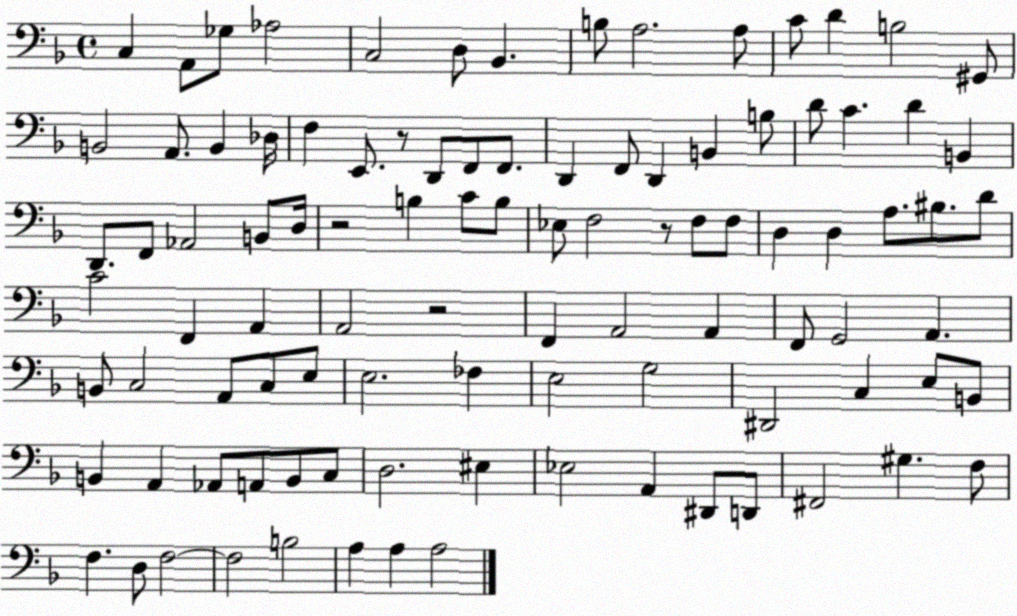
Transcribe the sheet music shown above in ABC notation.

X:1
T:
M:C
L:1/8
K:F clef=bass
C,2 A,, _G, _A,4 | C,4 D, B,,3 | =B, A,6 A, | C D2 =B,4 ^G,, |
=B,,4 A,,3/2 =B,,2 _D,/2 | F,2 E,,3/2 z D,, F,, F,,3/2 | D,,2 F,, D,,2 =B,,2 =B, | D C3 D2 =B,,2 |
D,,3/2 F,, _A,,4 =B,, D,/2 | z4 =B,2 C =B, | _E, F,4 z F, F, | D,2 D,2 A,3/2 ^B,3/2 D |
C4 F,,2 A,,2 | A,,4 z4 | F,,2 A,,4 A,,2 | F,, G,,4 A,,3 |
=B,, C,4 A,, C, E, | E,6 _F,2 | E,4 G,4 | ^D,,4 C,2 E, =B,, |
=B,,2 A,,2 _A,, =A,, =B,, C, | D,6 ^E,2 | _E,4 A,,2 ^D,, =D,, | ^F,,4 ^G,3 =F, |
F,3 D, F,4- | F,4 =B,4 | A,2 A,2 A,4 |]